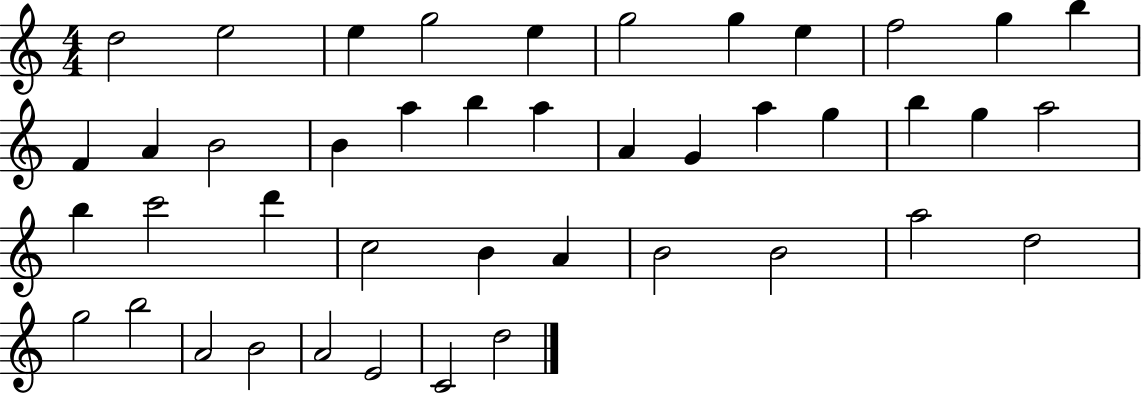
{
  \clef treble
  \numericTimeSignature
  \time 4/4
  \key c \major
  d''2 e''2 | e''4 g''2 e''4 | g''2 g''4 e''4 | f''2 g''4 b''4 | \break f'4 a'4 b'2 | b'4 a''4 b''4 a''4 | a'4 g'4 a''4 g''4 | b''4 g''4 a''2 | \break b''4 c'''2 d'''4 | c''2 b'4 a'4 | b'2 b'2 | a''2 d''2 | \break g''2 b''2 | a'2 b'2 | a'2 e'2 | c'2 d''2 | \break \bar "|."
}